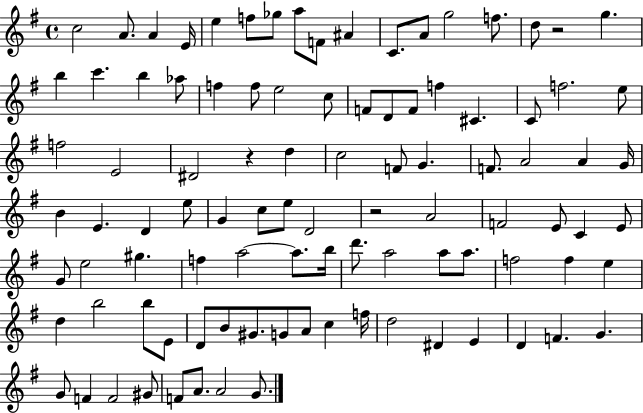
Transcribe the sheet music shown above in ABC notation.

X:1
T:
M:C
L:1/8
K:G
c4 A3/2 A2 E/2 | e2 =f _g a =F ^A2 | C3/2 A g4 =f3/2 | d z4 g3 |
b2 c'3 b2 _a | =f2 =f e4 c | =F D =F =f2 ^C3 | C =f6 e |
=f4 E4 | ^D4 z2 =d2 | c4 =F G3 | =F3/2 A4 A2 G/2 |
B2 E3 D2 e | G2 c e D4 | z4 A4 | =F4 E C2 E |
G e4 ^g3 | =f2 a4- a3/2 b/2 | d'3/2 a4 a a3/2 | =f4 =f2 e2 |
d2 b4 b E | D B ^G3/2 =G A c2 =f/2 | d4 ^D2 E2 | D2 =F3 G3 |
G =F2 =F4 ^G | =F A3/2 A4 G3/2 |]